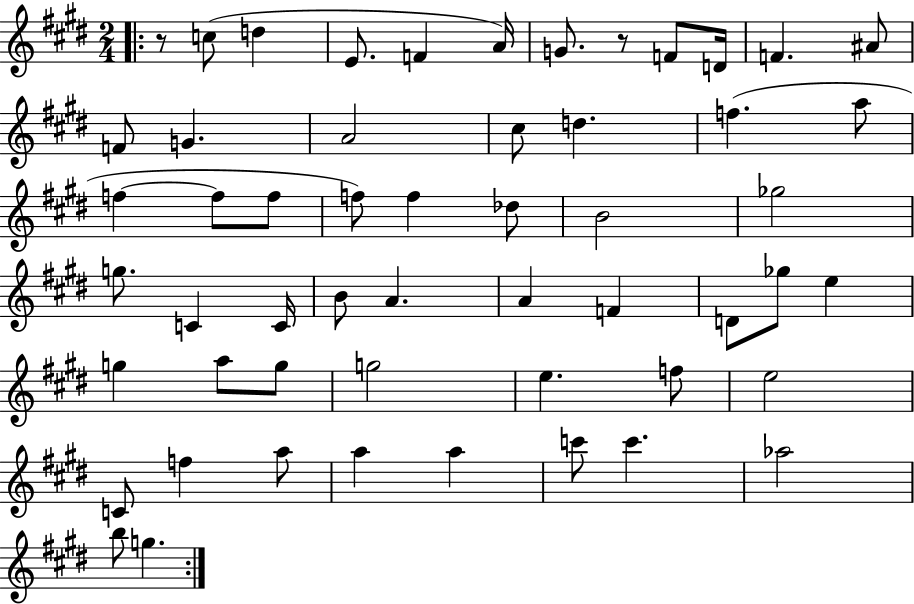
X:1
T:
M:2/4
L:1/8
K:E
|: z (=c =d2 | E3/2 =F2 A/2) | =G3/2 z =F =D/2 | =F3 ^A |
=F =G3 | A4 | c =d3 | (=f3 a |
=f2- =f =f | =f) =f2 _d | B4 | _g4 |
=g3/2 =C2 =C/2 | B A3 | A2 =F2 | =D _g e2 |
=g2 a =g | =g4 | e3 =f | e4 |
=C =f2 a | a2 a2 | =c' =c'3 | _a4 |
b =g3 :|